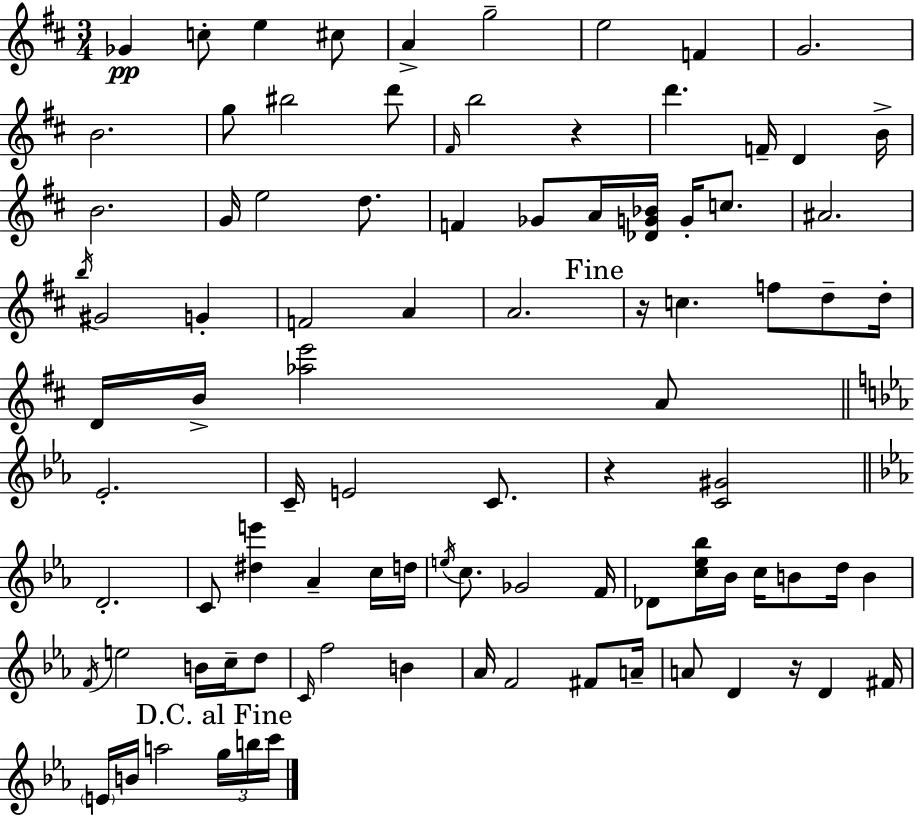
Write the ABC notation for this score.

X:1
T:
M:3/4
L:1/8
K:D
!pp!_G2 .=c e2 ^c | !accent!A2 !tenuto!g4 | e4 =F2 | G6 |
B6 | g ^b4 d' | {F/2} b4 z2 | d'3 !tenuto!=F/2 D2 !accent!B/2 |
B6 | G/2 e4 d3/2 | =F2 _G A/2 [_D=G_B]/2 .=G/2 =c3/2 | ^A6 |
{/b/2} ^G4 .=G2 | =F4 A2 | A6 "^Fine"| z/2 =c3 =f !tenuto!d .d/2 |
D/2 !accent!B/2 [_ae']4 =A ||
K:Eb
.E6 | !tenuto!C/2 =E4 C3/2 | z2 [C^G]4 ||
K:Eb
.D6 | C [^d=e']2 !tenuto!A2 c/2 =d/2 | {/=e/2} c3/2 _G4 F/2 | _D [ceb]/2 B/2 c/2 =B =d/2 =B2 |
{/F/2} =e4 =B/2 !tenuto!c/2 d | {C/2} f4 =B2 | A/2 F4 ^F !tenuto!=A/2 | =A D2 z/2 D2 ^F/2 |
=E/2 =B/2 =a4 (3g/2 =b/2 c'/2 "^D.C. al Fine"|]